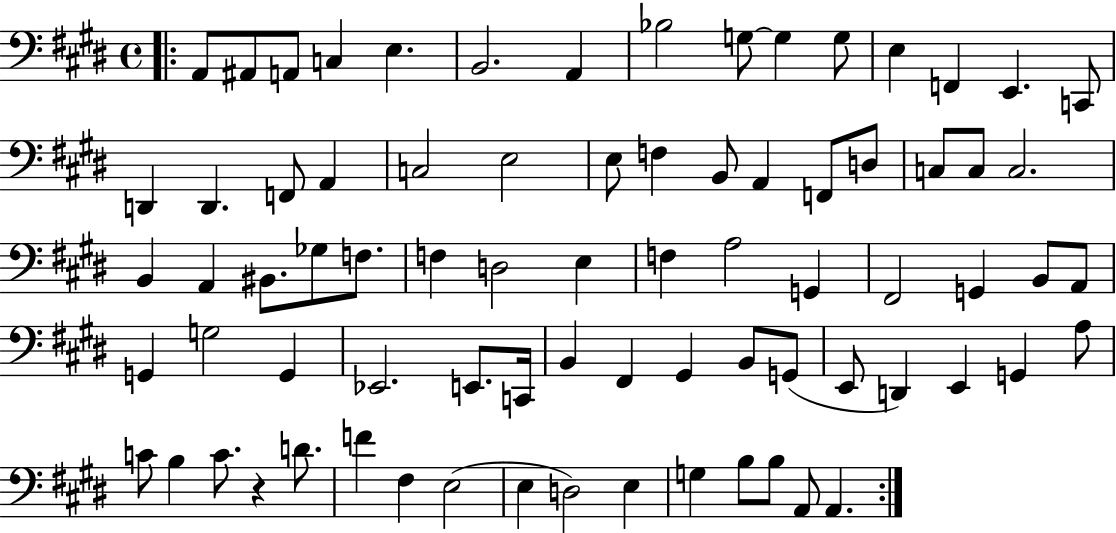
{
  \clef bass
  \time 4/4
  \defaultTimeSignature
  \key e \major
  \repeat volta 2 { \bar ".|:" a,8 ais,8 a,8 c4 e4. | b,2. a,4 | bes2 g8~ g4 g8 | e4 f,4 e,4. c,8 | \break d,4 d,4. f,8 a,4 | c2 e2 | e8 f4 b,8 a,4 f,8 d8 | c8 c8 c2. | \break b,4 a,4 bis,8. ges8 f8. | f4 d2 e4 | f4 a2 g,4 | fis,2 g,4 b,8 a,8 | \break g,4 g2 g,4 | ees,2. e,8. c,16 | b,4 fis,4 gis,4 b,8 g,8( | e,8 d,4) e,4 g,4 a8 | \break c'8 b4 c'8. r4 d'8. | f'4 fis4 e2( | e4 d2) e4 | g4 b8 b8 a,8 a,4. | \break }
}